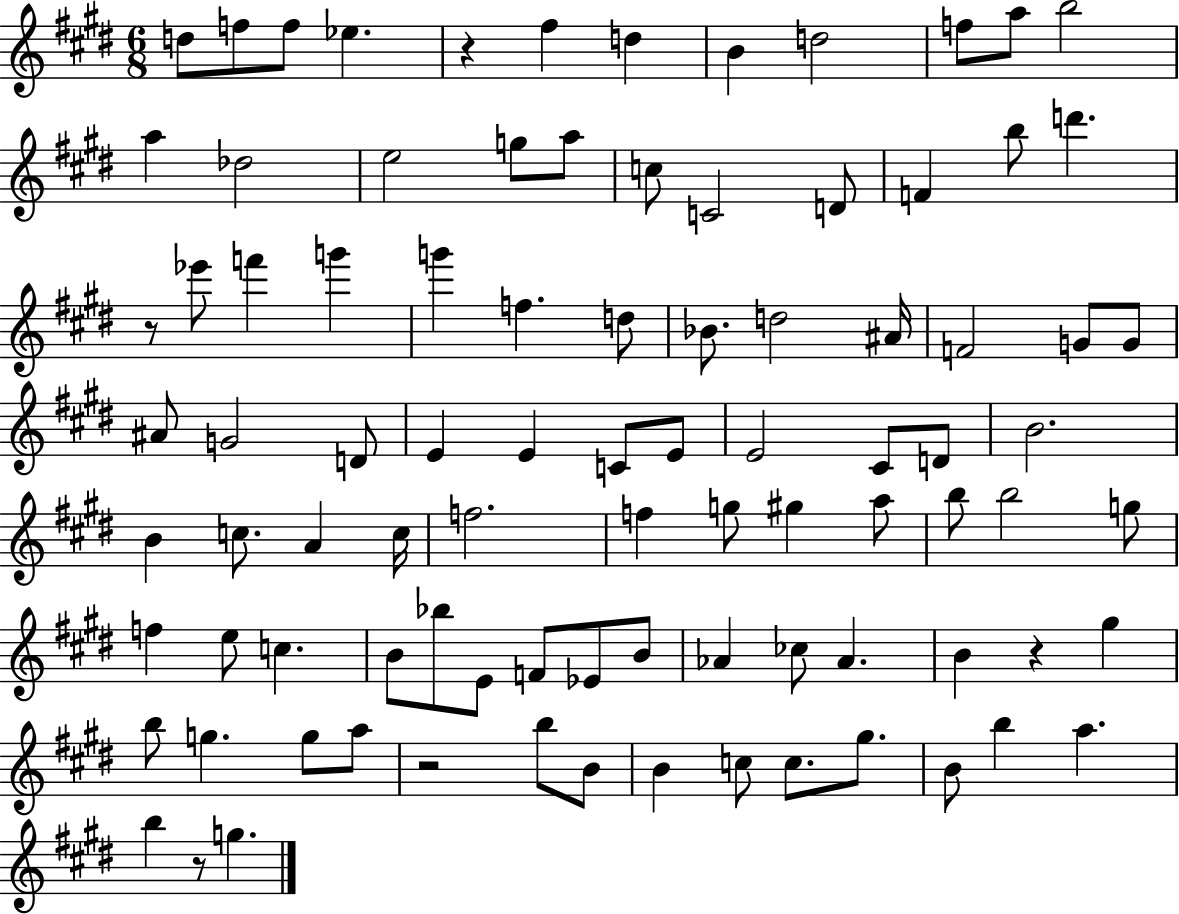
X:1
T:
M:6/8
L:1/8
K:E
=d =f =f _e3 | z2 f2 =d2 | B2 =d4 | =f a b4 |
a2 _d4 | e4 =g a | =c =C4 =D | =F2 b =d'3 |
z _e' =f'2 =g'2 | =g'2 =f3 =d | _B3/2 =d4 ^A/2 | =F4 =G =G |
^A =G4 =D | E2 E2 =C E | E4 C =D | B6 |
B2 =c3/2 A2 =c/2 | =f6 | =f2 =g ^g2 a | b b4 =g |
=f2 e =c3 | B _b E =F _E =B | _A2 _c _A3 | B2 z2 g2 |
b =g3 =g a | z4 b B | B2 =c =c3/2 g3/2 | B b2 a3 |
b2 z =g3 |]